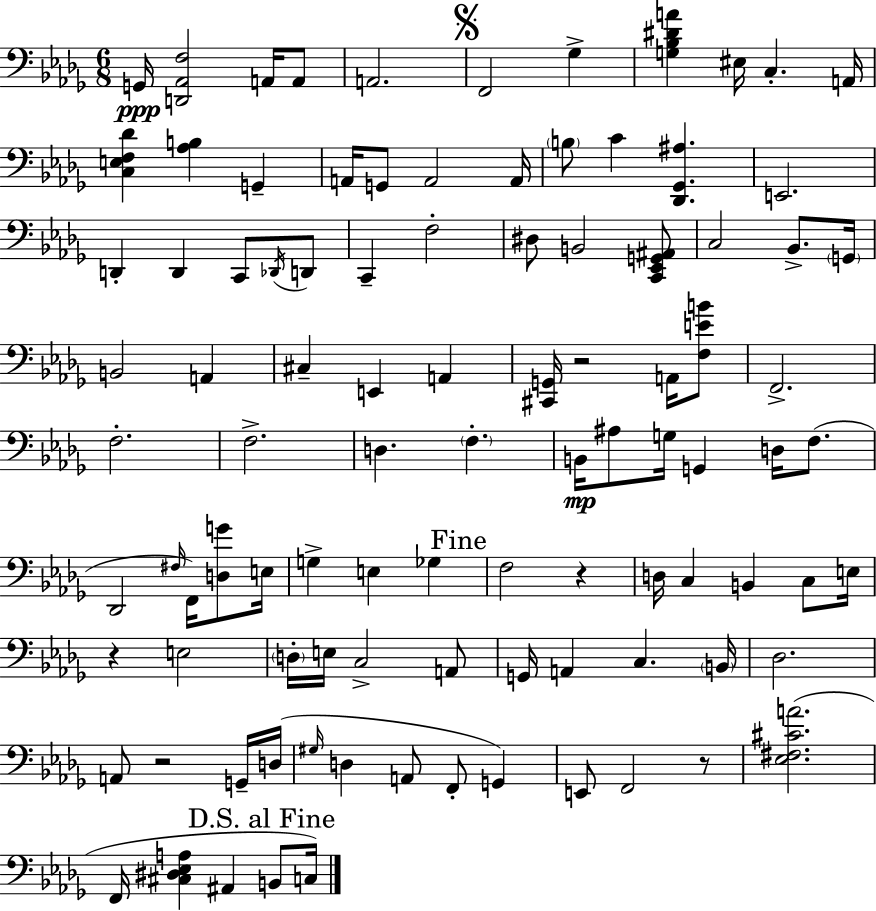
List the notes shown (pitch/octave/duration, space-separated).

G2/s [D2,Ab2,F3]/h A2/s A2/e A2/h. F2/h Gb3/q [G3,Bb3,D#4,A4]/q E#3/s C3/q. A2/s [C3,E3,F3,Db4]/q [Ab3,B3]/q G2/q A2/s G2/e A2/h A2/s B3/e C4/q [Db2,Gb2,A#3]/q. E2/h. D2/q D2/q C2/e {Db2/s} D2/e C2/q F3/h D#3/e B2/h [C2,Eb2,G2,A#2]/e C3/h Bb2/e. G2/s B2/h A2/q C#3/q E2/q A2/q [C#2,G2]/s R/h A2/s [F3,E4,B4]/e F2/h. F3/h. F3/h. D3/q. F3/q. B2/s A#3/e G3/s G2/q D3/s F3/e. Db2/h {F#3/s} F2/s [D3,G4]/e E3/s G3/q E3/q Gb3/q F3/h R/q D3/s C3/q B2/q C3/e E3/s R/q E3/h D3/s E3/s C3/h A2/e G2/s A2/q C3/q. B2/s Db3/h. A2/e R/h G2/s D3/s {G#3/s} D3/q A2/e F2/e G2/q E2/e F2/h R/e [Eb3,F#3,C#4,A4]/h. F2/s [C#3,D#3,Eb3,A3]/q A#2/q B2/e C3/s